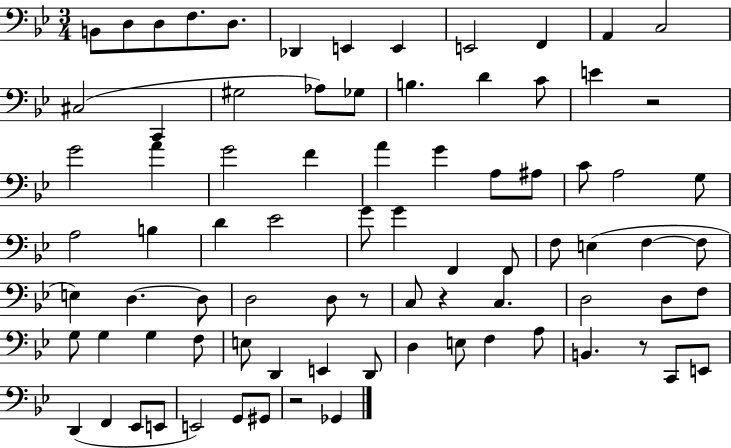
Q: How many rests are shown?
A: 5